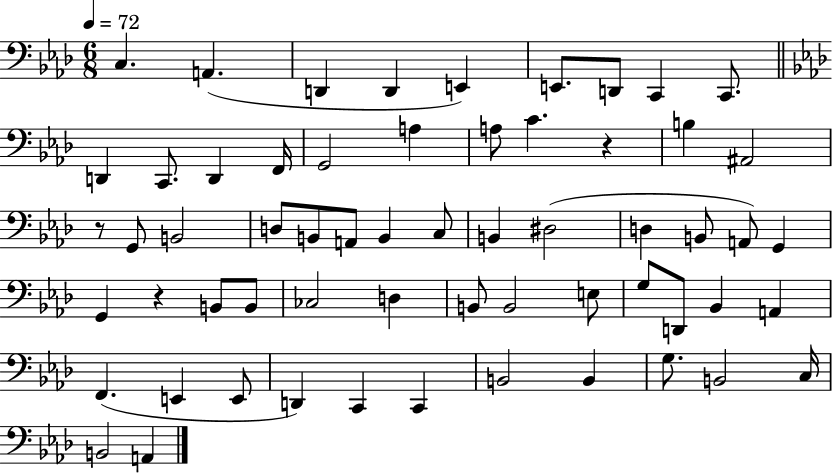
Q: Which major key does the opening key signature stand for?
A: Ab major